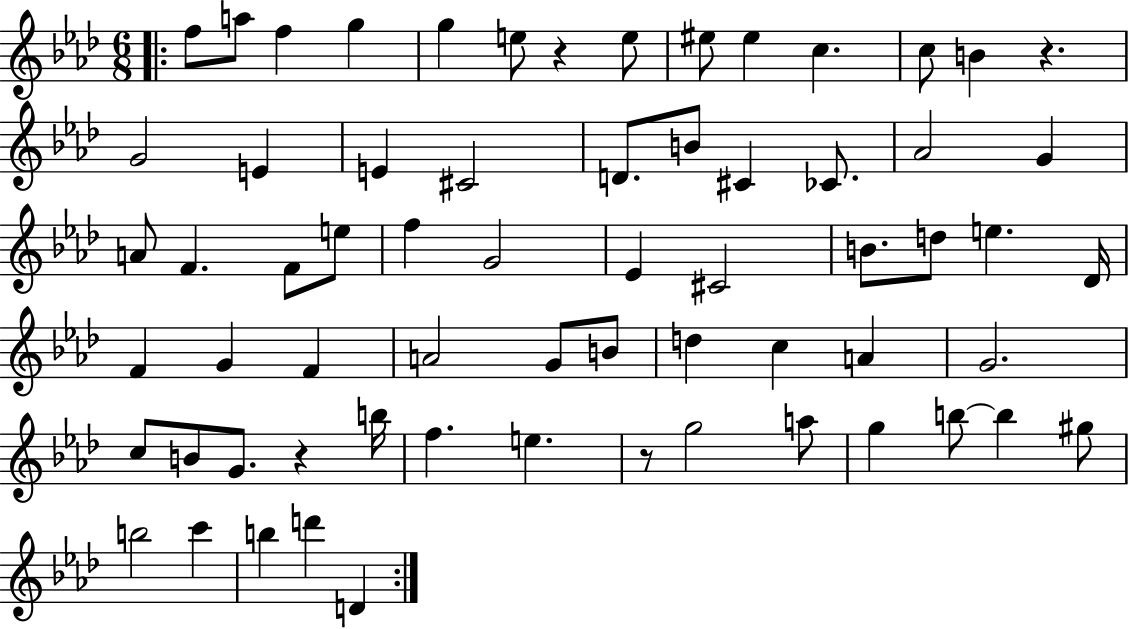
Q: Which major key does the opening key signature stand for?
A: Ab major